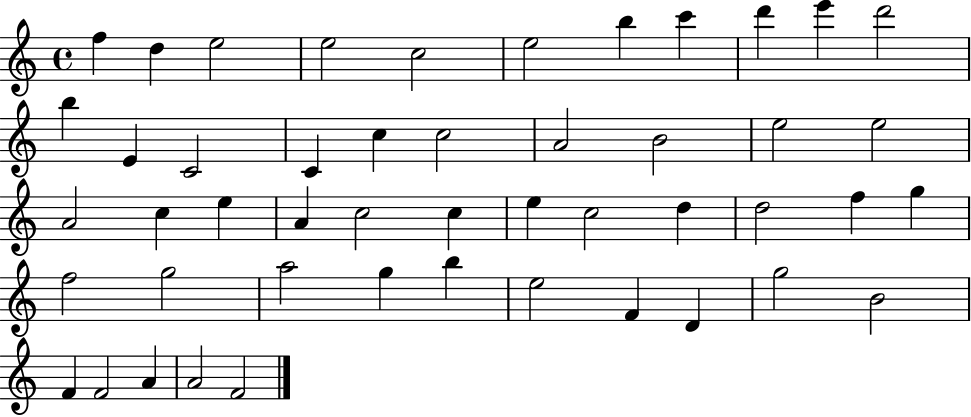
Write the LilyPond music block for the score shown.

{
  \clef treble
  \time 4/4
  \defaultTimeSignature
  \key c \major
  f''4 d''4 e''2 | e''2 c''2 | e''2 b''4 c'''4 | d'''4 e'''4 d'''2 | \break b''4 e'4 c'2 | c'4 c''4 c''2 | a'2 b'2 | e''2 e''2 | \break a'2 c''4 e''4 | a'4 c''2 c''4 | e''4 c''2 d''4 | d''2 f''4 g''4 | \break f''2 g''2 | a''2 g''4 b''4 | e''2 f'4 d'4 | g''2 b'2 | \break f'4 f'2 a'4 | a'2 f'2 | \bar "|."
}